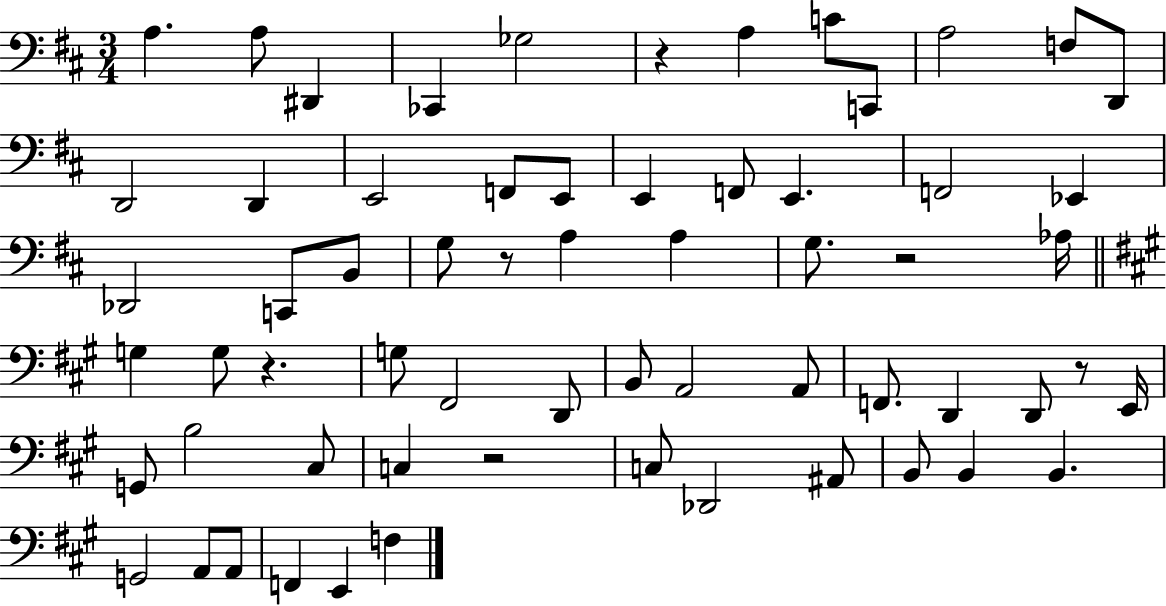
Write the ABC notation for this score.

X:1
T:
M:3/4
L:1/8
K:D clef=bass
A,3 A, ^D,,2 | _C,,2 _G,4 | z2 A,2 =C =C,, | A,4 =F, D,, |
D,,4 D,,2 | E,,4 =F,, E,, | E,,2 =F,, E,,3 | =F,,4 _E,,2 |
_D,,4 =C,, B,, | G, z A,2 A,2 | G,3/2 z4 _A,/2 ||
K:A clef=bass
=G,2 =G, z3 | =G, F,,4 D,, | B,, A,,4 A,, | =F,,3/2 D,,2 D,, z E,,/2 |
=G,, B,4 C, | =C,2 z4 | =C, _D,,4 ^A,, | B,, B,,2 B,,3 |
=G,,4 A,, A,, | =F,,2 E,,2 =F,2 |]